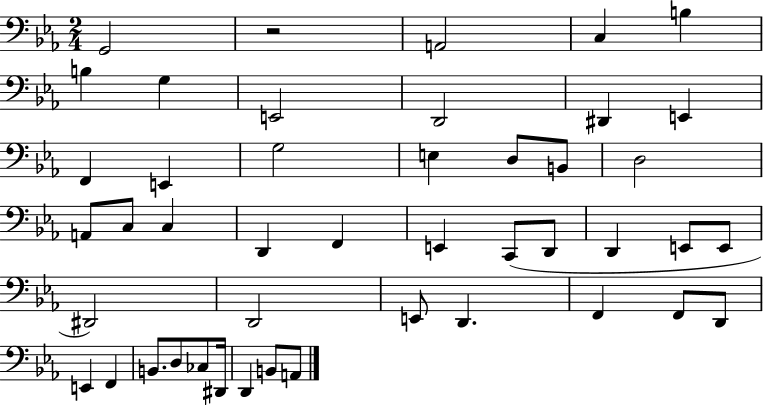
G2/h R/h A2/h C3/q B3/q B3/q G3/q E2/h D2/h D#2/q E2/q F2/q E2/q G3/h E3/q D3/e B2/e D3/h A2/e C3/e C3/q D2/q F2/q E2/q C2/e D2/e D2/q E2/e E2/e D#2/h D2/h E2/e D2/q. F2/q F2/e D2/e E2/q F2/q B2/e. D3/e Cb3/e D#2/s D2/q B2/e A2/e